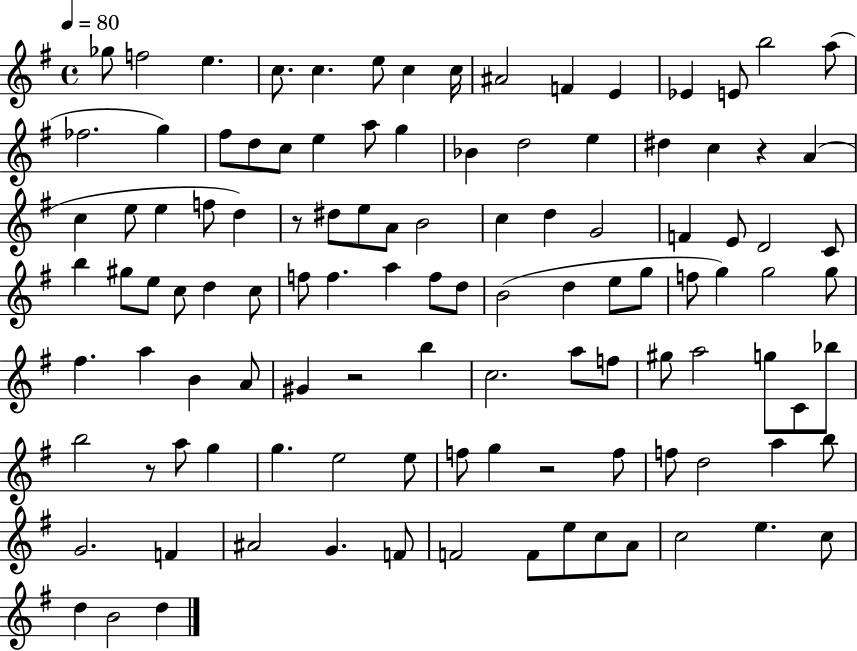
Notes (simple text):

Gb5/e F5/h E5/q. C5/e. C5/q. E5/e C5/q C5/s A#4/h F4/q E4/q Eb4/q E4/e B5/h A5/e Fb5/h. G5/q F#5/e D5/e C5/e E5/q A5/e G5/q Bb4/q D5/h E5/q D#5/q C5/q R/q A4/q C5/q E5/e E5/q F5/e D5/q R/e D#5/e E5/e A4/e B4/h C5/q D5/q G4/h F4/q E4/e D4/h C4/e B5/q G#5/e E5/e C5/e D5/q C5/e F5/e F5/q. A5/q F5/e D5/e B4/h D5/q E5/e G5/e F5/e G5/q G5/h G5/e F#5/q. A5/q B4/q A4/e G#4/q R/h B5/q C5/h. A5/e F5/e G#5/e A5/h G5/e C4/e Bb5/e B5/h R/e A5/e G5/q G5/q. E5/h E5/e F5/e G5/q R/h F5/e F5/e D5/h A5/q B5/e G4/h. F4/q A#4/h G4/q. F4/e F4/h F4/e E5/e C5/e A4/e C5/h E5/q. C5/e D5/q B4/h D5/q